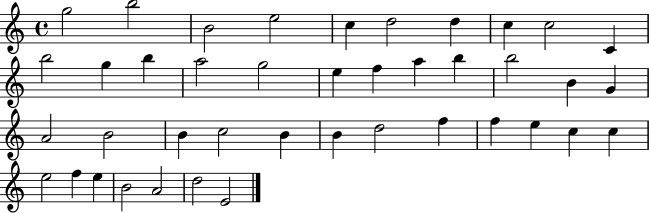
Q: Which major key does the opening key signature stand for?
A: C major